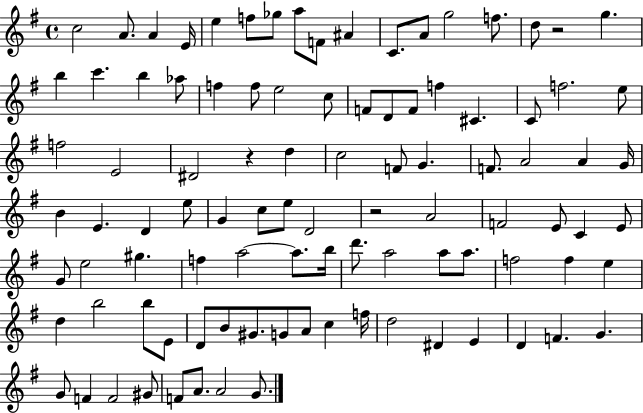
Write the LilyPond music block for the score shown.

{
  \clef treble
  \time 4/4
  \defaultTimeSignature
  \key g \major
  c''2 a'8. a'4 e'16 | e''4 f''8 ges''8 a''8 f'8 ais'4 | c'8. a'8 g''2 f''8. | d''8 r2 g''4. | \break b''4 c'''4. b''4 aes''8 | f''4 f''8 e''2 c''8 | f'8 d'8 f'8 f''4 cis'4. | c'8 f''2. e''8 | \break f''2 e'2 | dis'2 r4 d''4 | c''2 f'8 g'4. | f'8. a'2 a'4 g'16 | \break b'4 e'4. d'4 e''8 | g'4 c''8 e''8 d'2 | r2 a'2 | f'2 e'8 c'4 e'8 | \break g'8 e''2 gis''4. | f''4 a''2~ a''8. b''16 | d'''8. a''2 a''8 a''8. | f''2 f''4 e''4 | \break d''4 b''2 b''8 e'8 | d'8 b'8 gis'8. g'8 a'8 c''4 f''16 | d''2 dis'4 e'4 | d'4 f'4. g'4. | \break g'8 f'4 f'2 gis'8 | f'8 a'8. a'2 g'8. | \bar "|."
}